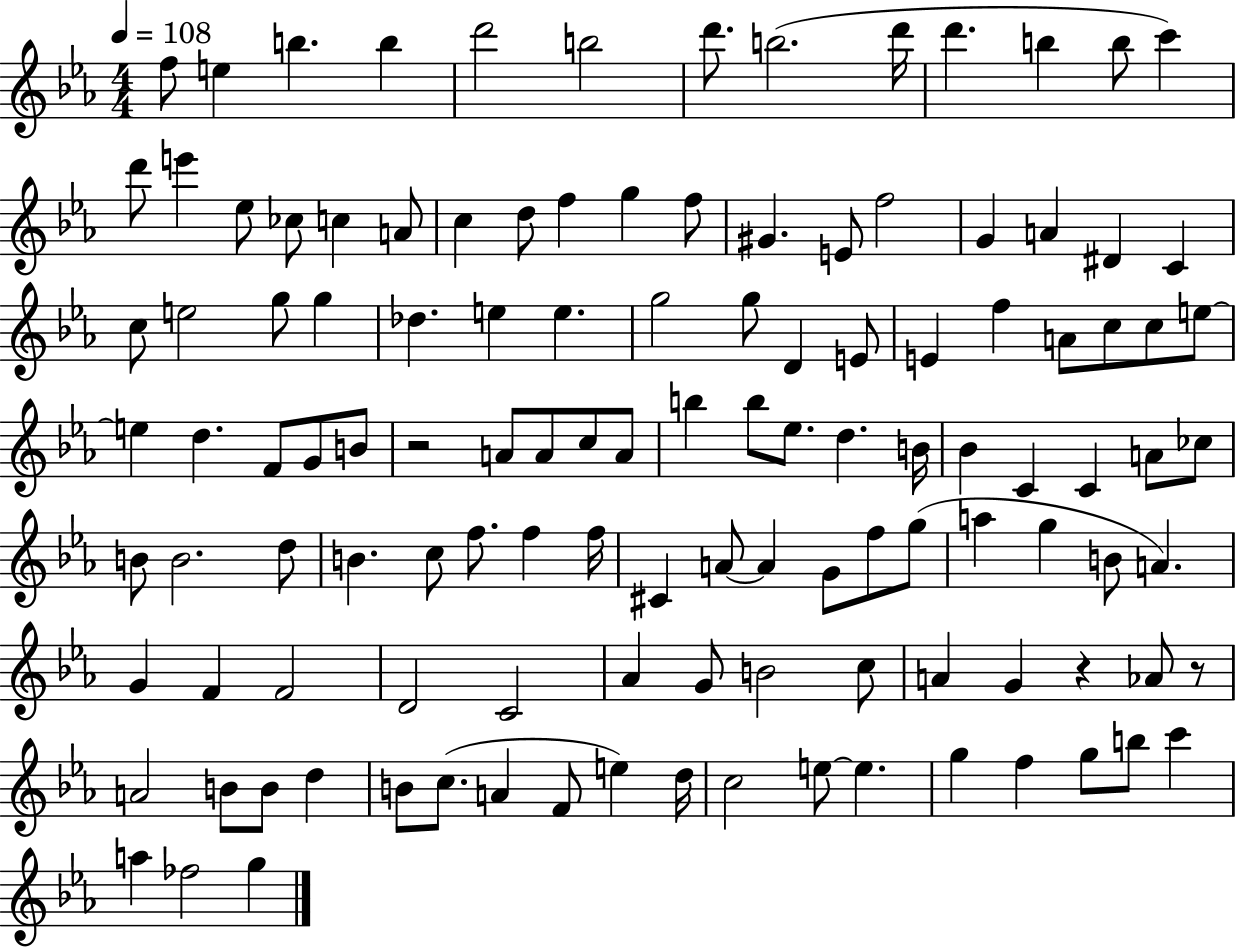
F5/e E5/q B5/q. B5/q D6/h B5/h D6/e. B5/h. D6/s D6/q. B5/q B5/e C6/q D6/e E6/q Eb5/e Cb5/e C5/q A4/e C5/q D5/e F5/q G5/q F5/e G#4/q. E4/e F5/h G4/q A4/q D#4/q C4/q C5/e E5/h G5/e G5/q Db5/q. E5/q E5/q. G5/h G5/e D4/q E4/e E4/q F5/q A4/e C5/e C5/e E5/e E5/q D5/q. F4/e G4/e B4/e R/h A4/e A4/e C5/e A4/e B5/q B5/e Eb5/e. D5/q. B4/s Bb4/q C4/q C4/q A4/e Cb5/e B4/e B4/h. D5/e B4/q. C5/e F5/e. F5/q F5/s C#4/q A4/e A4/q G4/e F5/e G5/e A5/q G5/q B4/e A4/q. G4/q F4/q F4/h D4/h C4/h Ab4/q G4/e B4/h C5/e A4/q G4/q R/q Ab4/e R/e A4/h B4/e B4/e D5/q B4/e C5/e. A4/q F4/e E5/q D5/s C5/h E5/e E5/q. G5/q F5/q G5/e B5/e C6/q A5/q Fb5/h G5/q